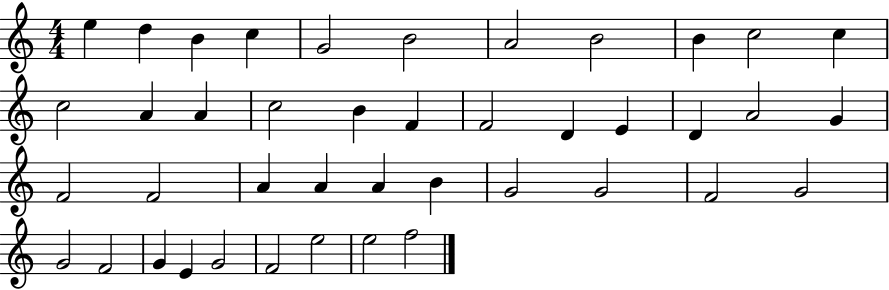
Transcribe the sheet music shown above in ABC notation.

X:1
T:
M:4/4
L:1/8
K:C
e2 d2 B2 c2 | G4 B4 | A4 B4 | B2 c4 c2 |
c4 A2 A2 | c4 B2 F2 | F4 D2 E2 | D2 A4 G2 |
F4 F4 | A2 A2 A2 B2 | G4 G4 | F4 G4 |
G4 F4 | G2 E2 G4 | F4 e4 | e4 f4 |]